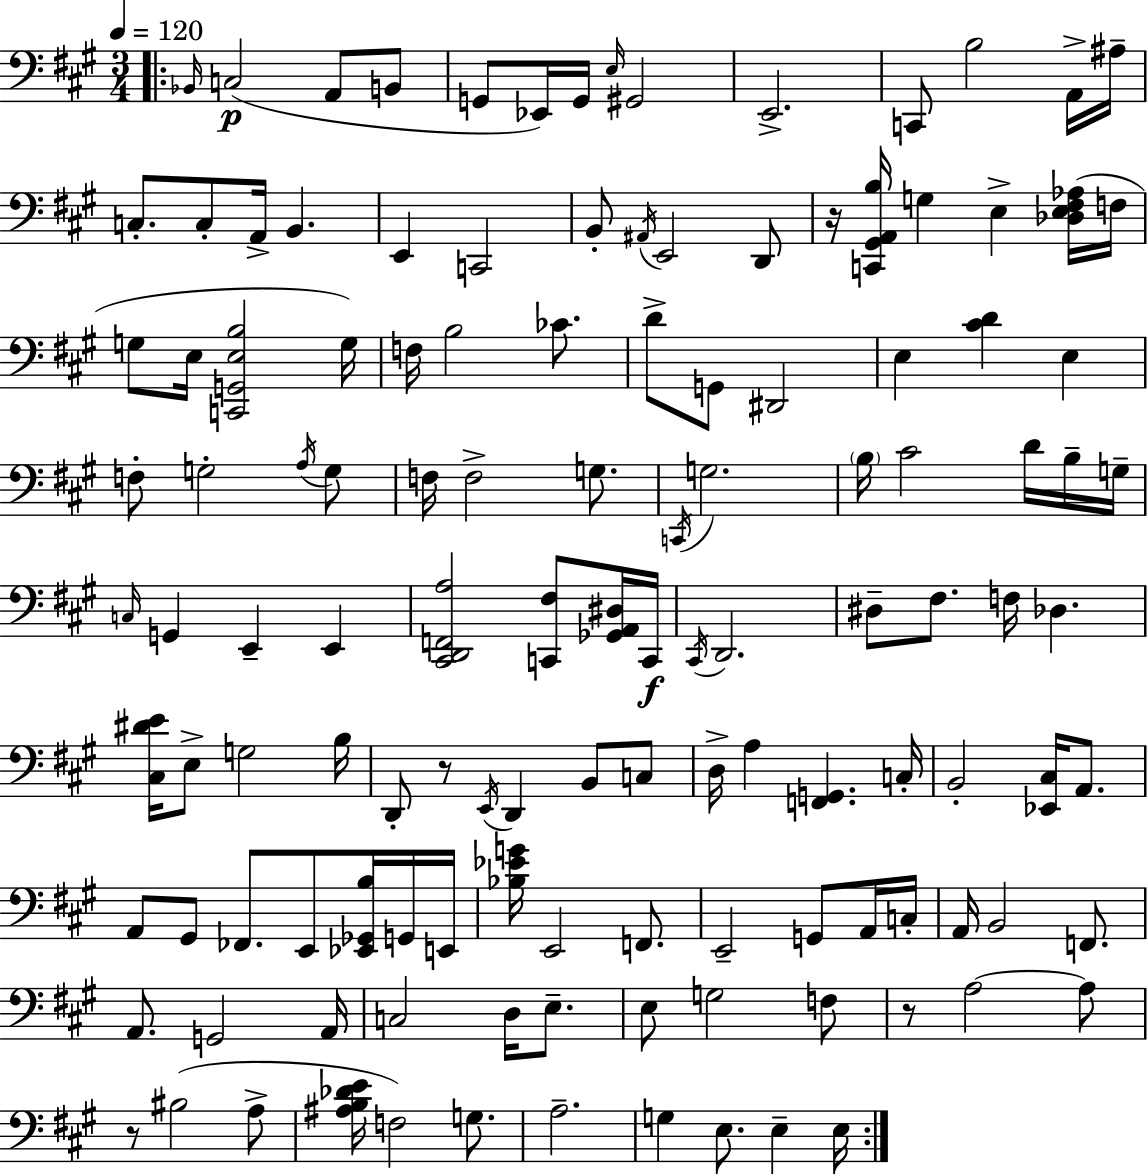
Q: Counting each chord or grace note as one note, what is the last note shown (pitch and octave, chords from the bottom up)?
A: E3